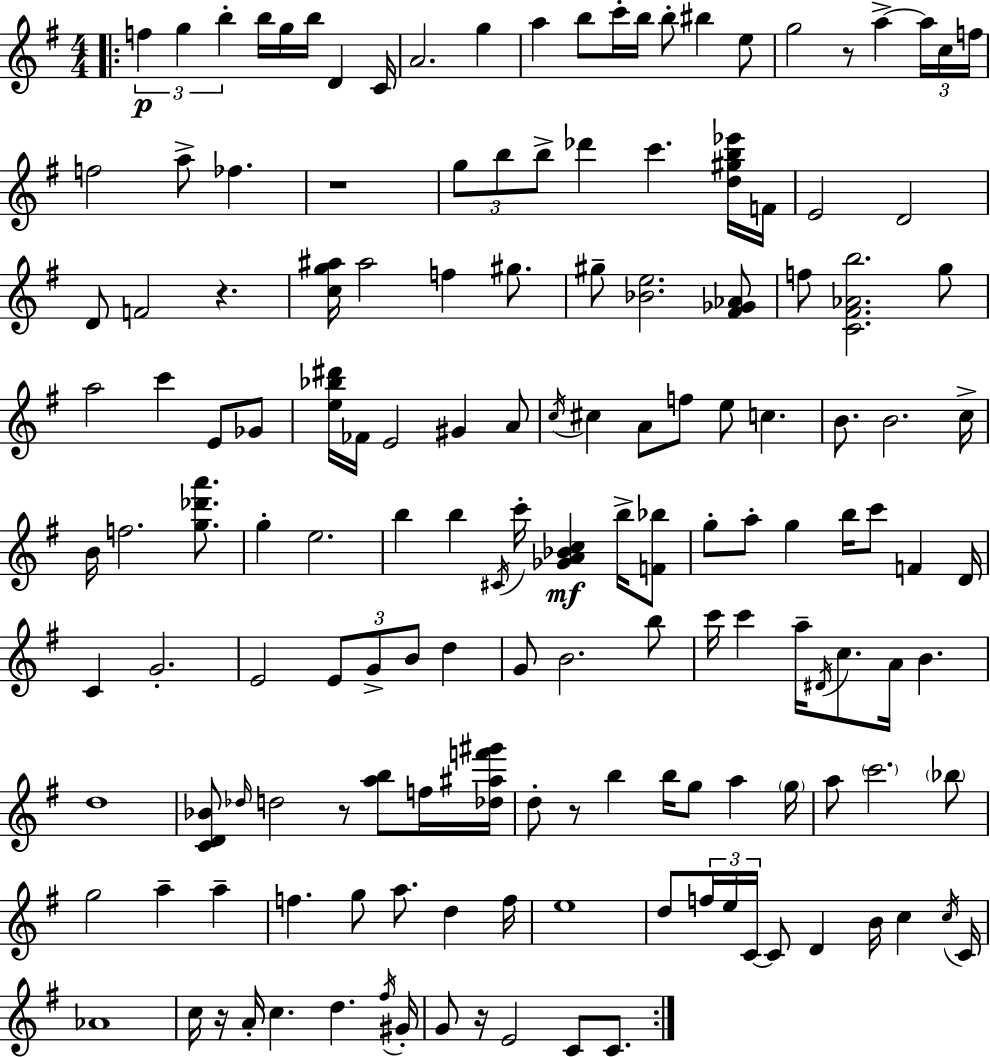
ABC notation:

X:1
T:
M:4/4
L:1/8
K:G
|: (3!p!=f2 g2 .b2 b/2 g/2 b/2 D2 C/2 | A6 g2 | a2 b .c'/2 b/2 .b ^b2 e | g4 z !accent!a2- (3a/2 c/2 =f/2 |
=f4 !accent!a _f3 | z8 | (3g b !accent!b _d'2 c'3 [=d^gb_e']/2 =F/2 | E4 D4 |
D =F4 z3 | [cg^a]/2 ^a4 =f2 ^g3/2 | !tenuto!^g [_Be]6 [F_G_A] | =f [C^F_Ab]6 g |
a4 c'2 E _G | [e_b^d']/2 _F/2 E4 ^G2 A | {/c/2} ^c2 A =f e =c3 | B3/2 B6 !accent!c/2 |
B/2 =f6 [g_d'a']3/2 | .g2 e6 | b2 b2 {/^C/2} .=c'/2 !mf![_GA_B=c]2 !accent!=b/2 [=F_b] | .g .a g2 b/2 c' =F2 D/2 |
C2 .G6 | E4 (3E !accent!G B d2 | G B6 b | c'/2 c'2 !tenuto!a/2 {/^D/2} c3/2 A/2 B3 |
d8 | [CD_B] {_d/2} =d4 z [a=b] =f/2 [_d^a=f'^g']/2 | .d z b2 b/2 g a2 g/2 | a c'6 _b |
g4 !tenuto!a2 !tenuto!a2 | =f3 g a3/2 d2 =f/2 | e8 | d (3=f/2 e/2 C/2- C D2 B/2 c2 {/c/2} C/2 |
_A8 | c/2 z/2 .A/2 c3 d3 {/f/2} .^G/2 | G z/2 E4 C C3/2 :|